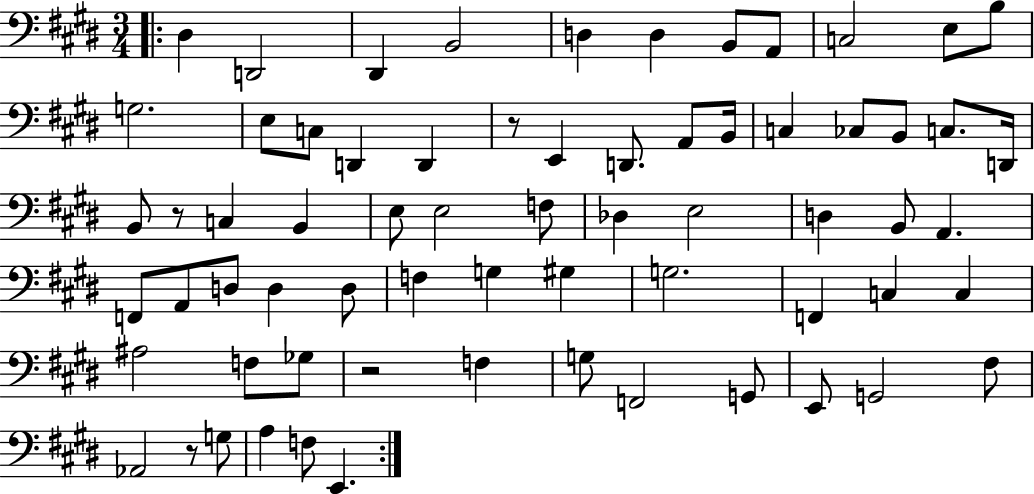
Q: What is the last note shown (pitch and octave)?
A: E2